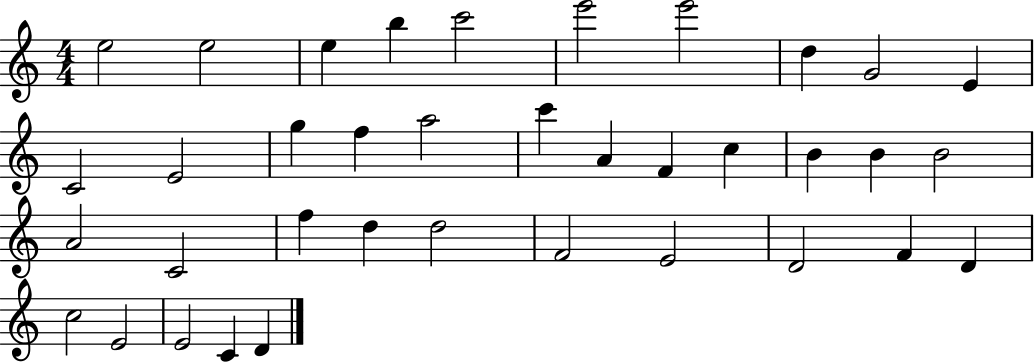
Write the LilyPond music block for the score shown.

{
  \clef treble
  \numericTimeSignature
  \time 4/4
  \key c \major
  e''2 e''2 | e''4 b''4 c'''2 | e'''2 e'''2 | d''4 g'2 e'4 | \break c'2 e'2 | g''4 f''4 a''2 | c'''4 a'4 f'4 c''4 | b'4 b'4 b'2 | \break a'2 c'2 | f''4 d''4 d''2 | f'2 e'2 | d'2 f'4 d'4 | \break c''2 e'2 | e'2 c'4 d'4 | \bar "|."
}